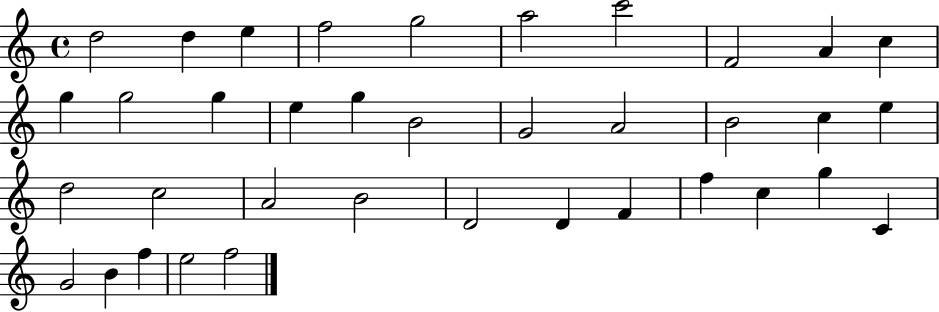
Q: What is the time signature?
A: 4/4